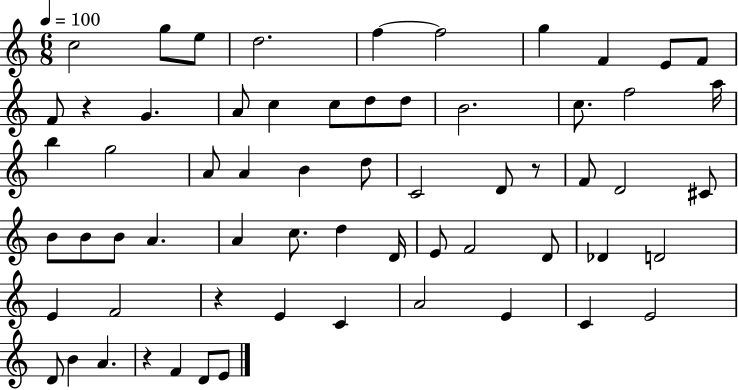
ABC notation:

X:1
T:
M:6/8
L:1/8
Q:1/4=100
K:C
c4 g e | d6 | f2- f4 | g2 F2 E F |
F z2 G3 | A c2 c d d | B6 | c3/2 f4 a/2 |
b2 g4 | A A2 B2 d | C4 D z | F D4 ^C |
B B B A3 | A2 c3/2 d2 D/2 | E F4 D | _D2 =D4 |
E2 F4 | z2 E2 C2 | A4 E2 | C2 E4 |
D B2 A3 | z2 F2 D E |]